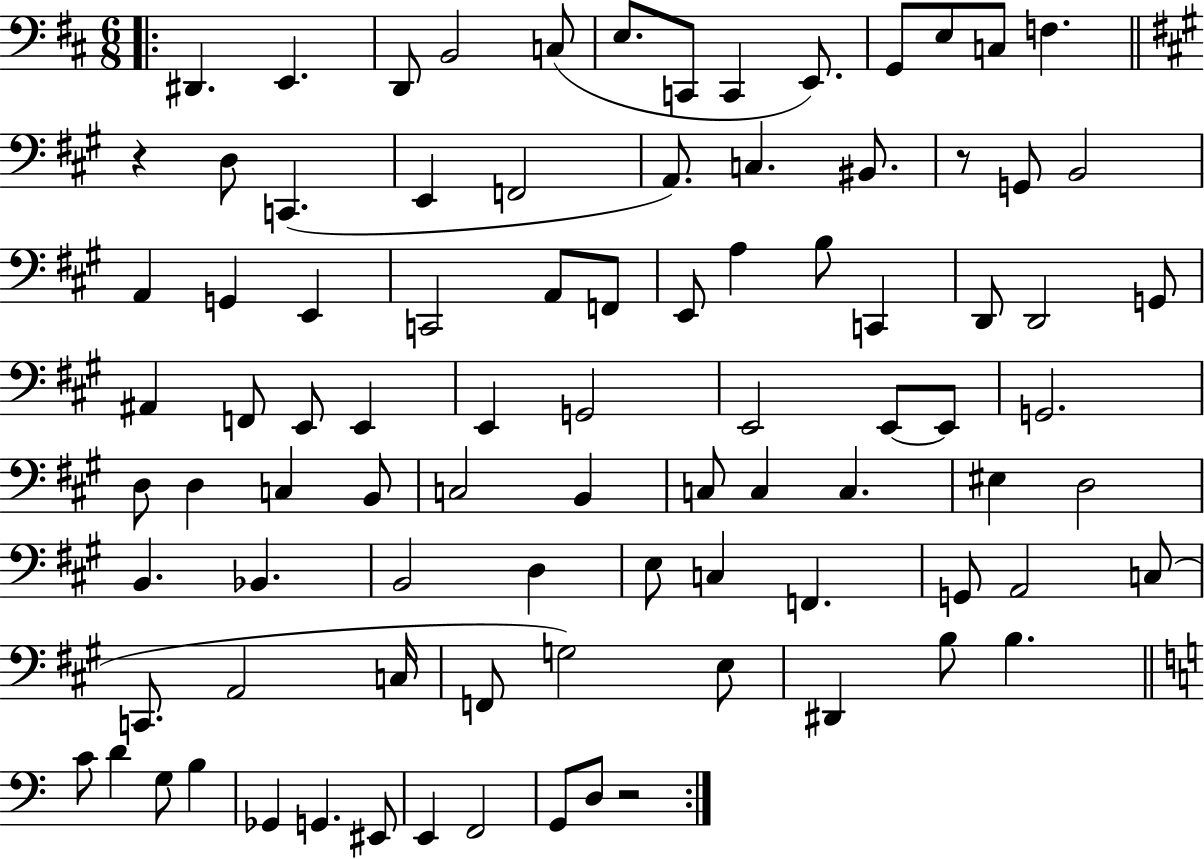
X:1
T:
M:6/8
L:1/8
K:D clef=bass
|: ^D,,3 E,,3 | D,, B,,4 (=C, | E,3/2 =C,, =C,,2 E,,3/2) | G,, E, =C, =F,3 ||
K:A clef=bass
z2 D, (=C,,3 | E,,2 =F,,4 | A,,3/2) =C,3 ^B,,3/2 | z =G,, B,,4 |
A,,2 =G,,2 E,,2 | =C,,4 A,, =F,, | E,, A,2 B, =C,,2 | D,, D,,4 =G,, |
^A,,2 =F,, E,, E,,2 | E,,2 =G,,4 | E,,4 E,,- E,, | =G,,6 |
D, D,2 =C,2 B,, | =C,4 B,,2 | =C, =C,2 =C,3 | ^E,2 D,4 |
B,,3 _B,,3 | B,,4 D,2 | E, =C,2 =F,,3 | =G,, A,,4 (=C, |
=C,,3/2 A,,4 =C,/2 | =F,, =G,4) E, | ^D,,2 B, B,3 ||
K:C clef=bass
C D2 G, B,2 | _G,,2 =G,,3 ^E,, | E,,2 F,,4 | G,, D, z4 :|